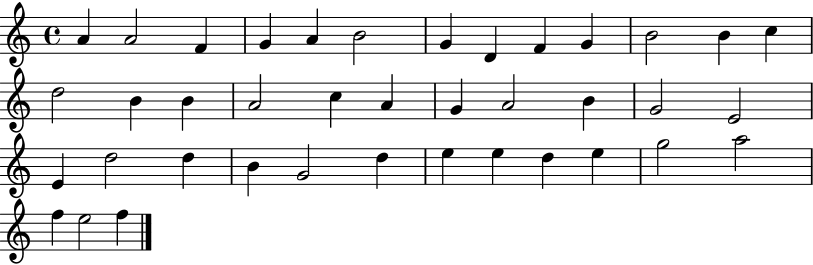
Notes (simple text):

A4/q A4/h F4/q G4/q A4/q B4/h G4/q D4/q F4/q G4/q B4/h B4/q C5/q D5/h B4/q B4/q A4/h C5/q A4/q G4/q A4/h B4/q G4/h E4/h E4/q D5/h D5/q B4/q G4/h D5/q E5/q E5/q D5/q E5/q G5/h A5/h F5/q E5/h F5/q